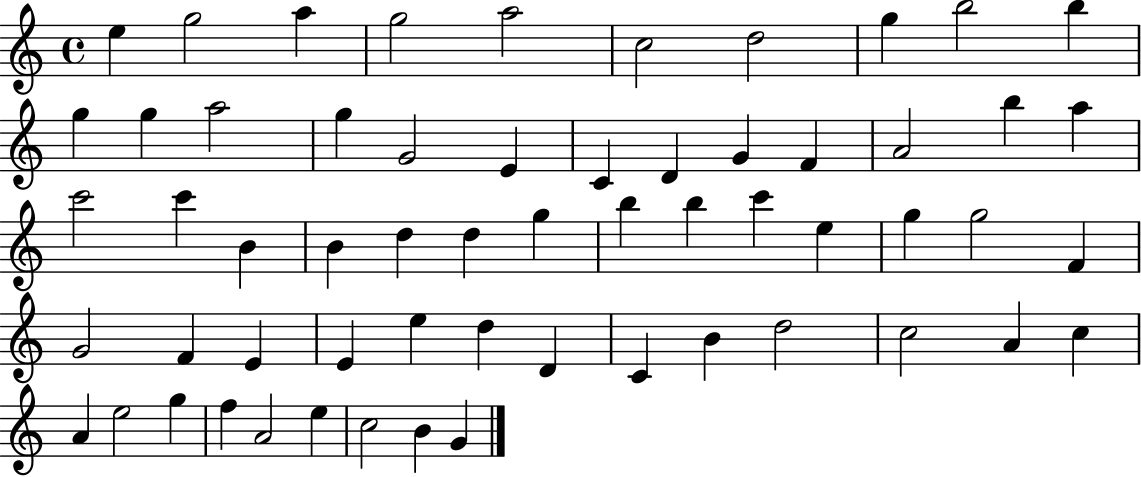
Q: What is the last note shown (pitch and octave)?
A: G4